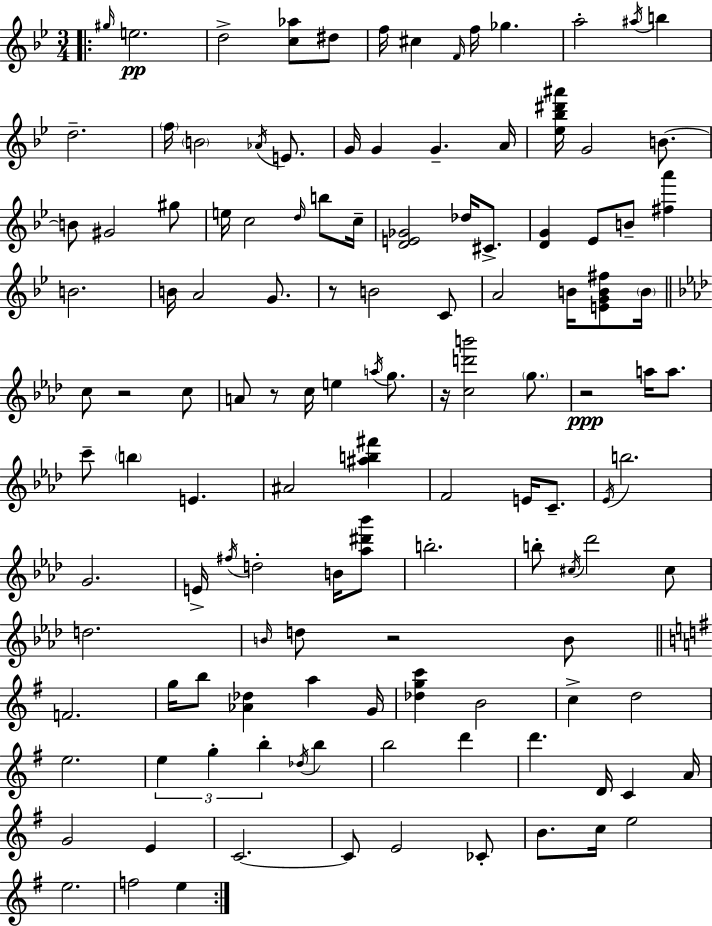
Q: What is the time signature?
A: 3/4